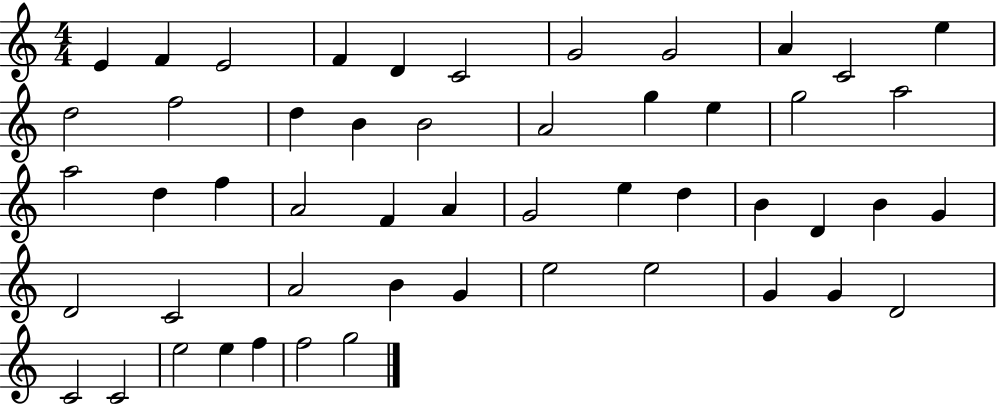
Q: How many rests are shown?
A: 0